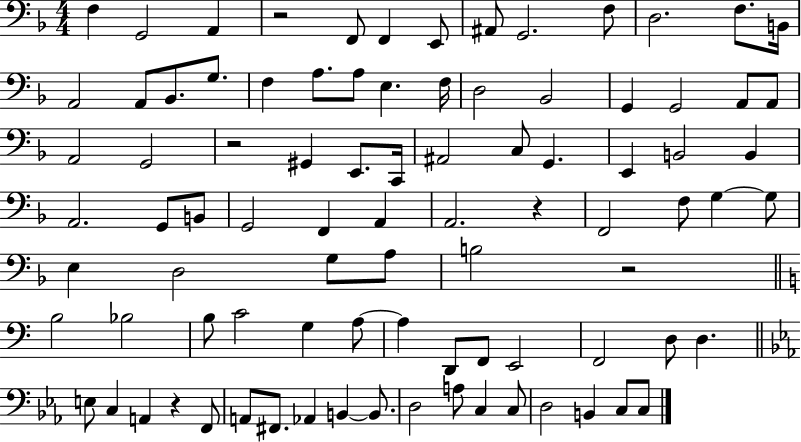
F3/q G2/h A2/q R/h F2/e F2/q E2/e A#2/e G2/h. F3/e D3/h. F3/e. B2/s A2/h A2/e Bb2/e. G3/e. F3/q A3/e. A3/e E3/q. F3/s D3/h Bb2/h G2/q G2/h A2/e A2/e A2/h G2/h R/h G#2/q E2/e. C2/s A#2/h C3/e G2/q. E2/q B2/h B2/q A2/h. G2/e B2/e G2/h F2/q A2/q A2/h. R/q F2/h F3/e G3/q G3/e E3/q D3/h G3/e A3/e B3/h R/h B3/h Bb3/h B3/e C4/h G3/q A3/e A3/q D2/e F2/e E2/h F2/h D3/e D3/q. E3/e C3/q A2/q R/q F2/e A2/e F#2/e. Ab2/q B2/q B2/e. D3/h A3/e C3/q C3/e D3/h B2/q C3/e C3/e